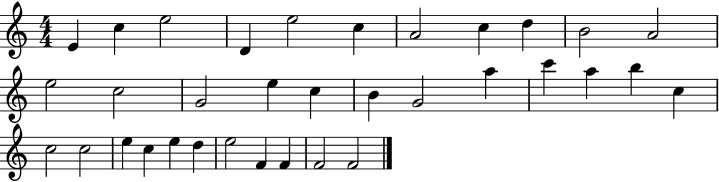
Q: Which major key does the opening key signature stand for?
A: C major